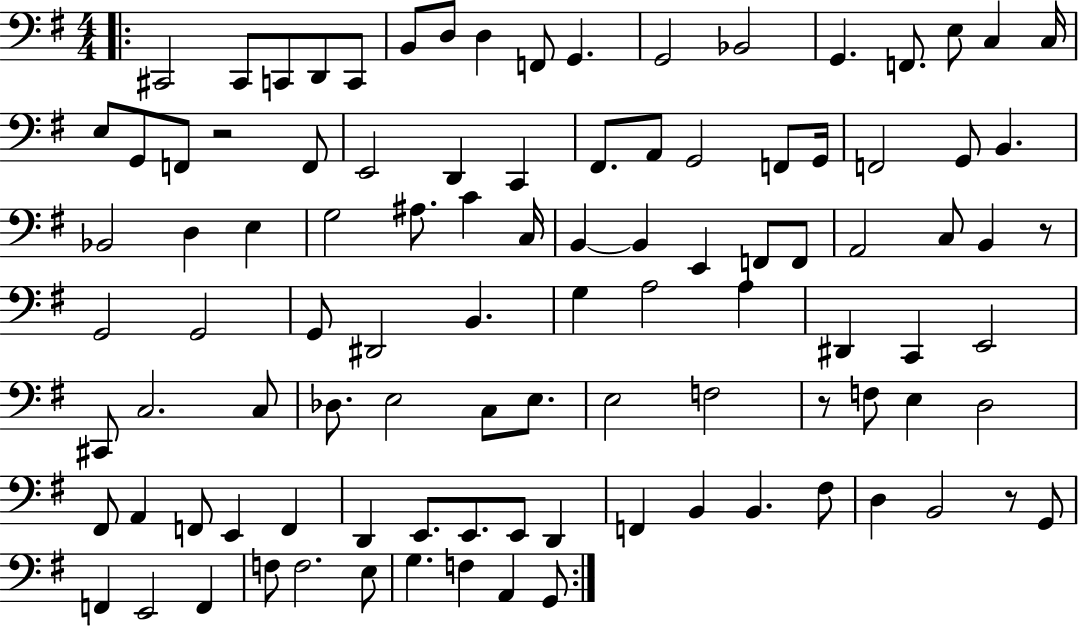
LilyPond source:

{
  \clef bass
  \numericTimeSignature
  \time 4/4
  \key g \major
  \repeat volta 2 { \bar ".|:" cis,2 cis,8 c,8 d,8 c,8 | b,8 d8 d4 f,8 g,4. | g,2 bes,2 | g,4. f,8. e8 c4 c16 | \break e8 g,8 f,8 r2 f,8 | e,2 d,4 c,4 | fis,8. a,8 g,2 f,8 g,16 | f,2 g,8 b,4. | \break bes,2 d4 e4 | g2 ais8. c'4 c16 | b,4~ b,4 e,4 f,8 f,8 | a,2 c8 b,4 r8 | \break g,2 g,2 | g,8 dis,2 b,4. | g4 a2 a4 | dis,4 c,4 e,2 | \break cis,8 c2. c8 | des8. e2 c8 e8. | e2 f2 | r8 f8 e4 d2 | \break fis,8 a,4 f,8 e,4 f,4 | d,4 e,8. e,8. e,8 d,4 | f,4 b,4 b,4. fis8 | d4 b,2 r8 g,8 | \break f,4 e,2 f,4 | f8 f2. e8 | g4. f4 a,4 g,8 | }
}